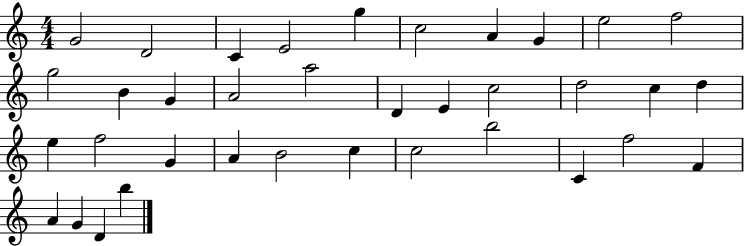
G4/h D4/h C4/q E4/h G5/q C5/h A4/q G4/q E5/h F5/h G5/h B4/q G4/q A4/h A5/h D4/q E4/q C5/h D5/h C5/q D5/q E5/q F5/h G4/q A4/q B4/h C5/q C5/h B5/h C4/q F5/h F4/q A4/q G4/q D4/q B5/q